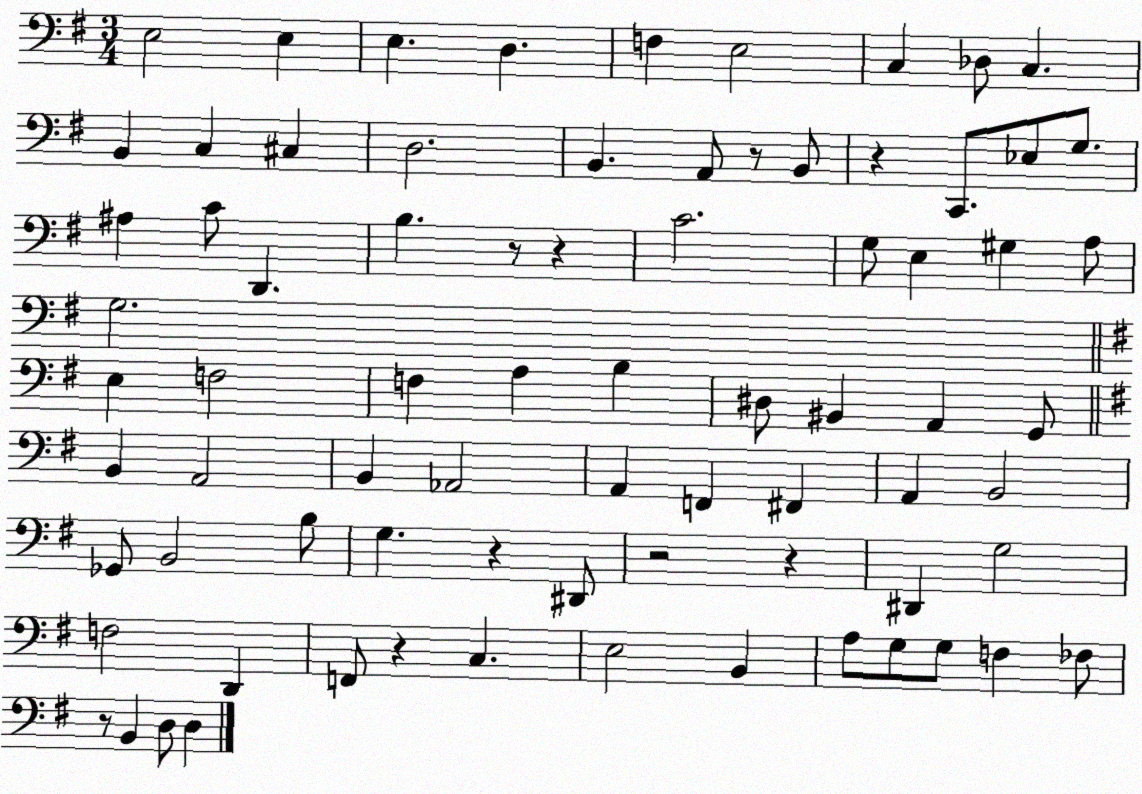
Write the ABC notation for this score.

X:1
T:
M:3/4
L:1/8
K:G clef=bass
E,4 E,2 | E,3 D,3 | =F,2 E,4 | C,2 _D, C,3 |
B,,2 C,2 ^C,2 | D,6 | B,,3 A,, z B,, | z2 C,,3/2 _E, G,3/2 |
^A,2 C D,,3 | B,3 z z2 | C6 | G, E,2 ^G,2 A, |
G,6 ||
K:G clef=bass
E,2 =F,4 | =F,2 A,2 B,2 | ^D, ^B,,2 A,,2 G,, ||
K:Em clef=bass
B,,2 A,,4 | B,,2 _A,,4 | A,,2 =F,,2 ^F,,2 | A,,2 B,,4 |
_G,, B,,4 B, | G,3 z2 ^D,, | z4 z2 | ^D,,2 G,4 |
=F,4 D,,2 | =F,, z2 C,3 | E,4 B,,2 | A, G, G, =F,2 _F, |
z B,,2 D, D,2 |]